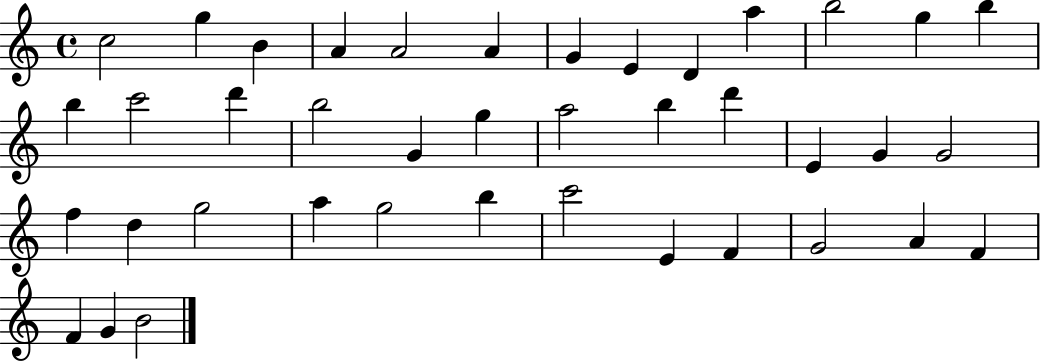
{
  \clef treble
  \time 4/4
  \defaultTimeSignature
  \key c \major
  c''2 g''4 b'4 | a'4 a'2 a'4 | g'4 e'4 d'4 a''4 | b''2 g''4 b''4 | \break b''4 c'''2 d'''4 | b''2 g'4 g''4 | a''2 b''4 d'''4 | e'4 g'4 g'2 | \break f''4 d''4 g''2 | a''4 g''2 b''4 | c'''2 e'4 f'4 | g'2 a'4 f'4 | \break f'4 g'4 b'2 | \bar "|."
}